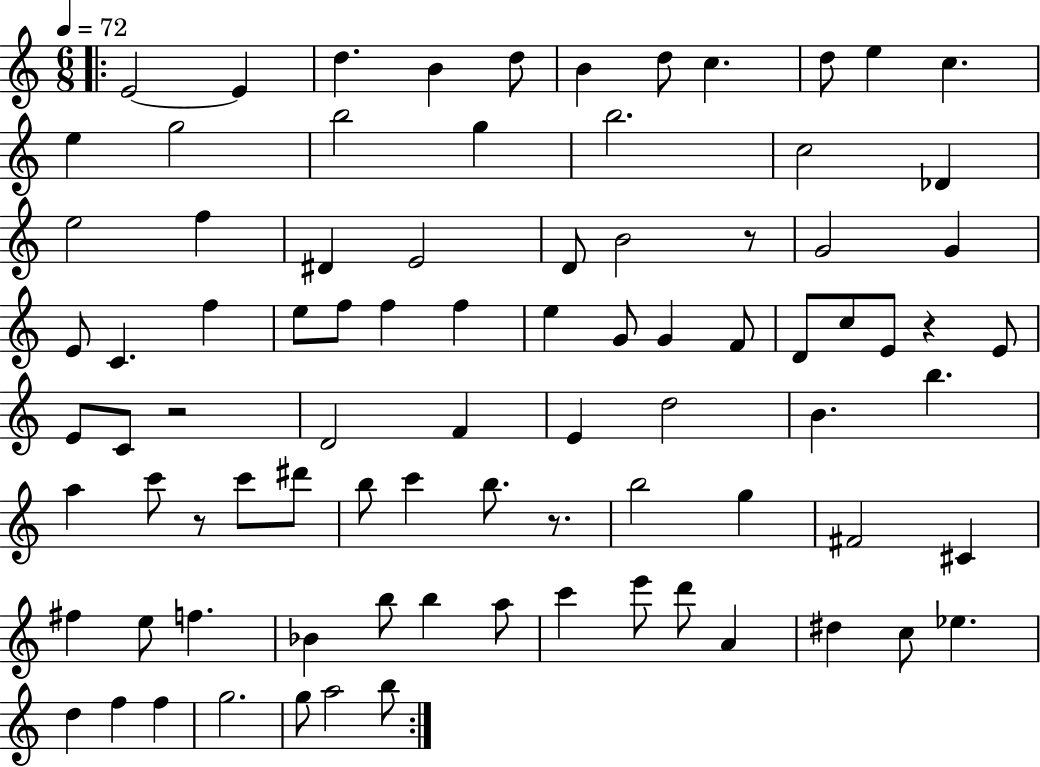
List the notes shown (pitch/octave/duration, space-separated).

E4/h E4/q D5/q. B4/q D5/e B4/q D5/e C5/q. D5/e E5/q C5/q. E5/q G5/h B5/h G5/q B5/h. C5/h Db4/q E5/h F5/q D#4/q E4/h D4/e B4/h R/e G4/h G4/q E4/e C4/q. F5/q E5/e F5/e F5/q F5/q E5/q G4/e G4/q F4/e D4/e C5/e E4/e R/q E4/e E4/e C4/e R/h D4/h F4/q E4/q D5/h B4/q. B5/q. A5/q C6/e R/e C6/e D#6/e B5/e C6/q B5/e. R/e. B5/h G5/q F#4/h C#4/q F#5/q E5/e F5/q. Bb4/q B5/e B5/q A5/e C6/q E6/e D6/e A4/q D#5/q C5/e Eb5/q. D5/q F5/q F5/q G5/h. G5/e A5/h B5/e